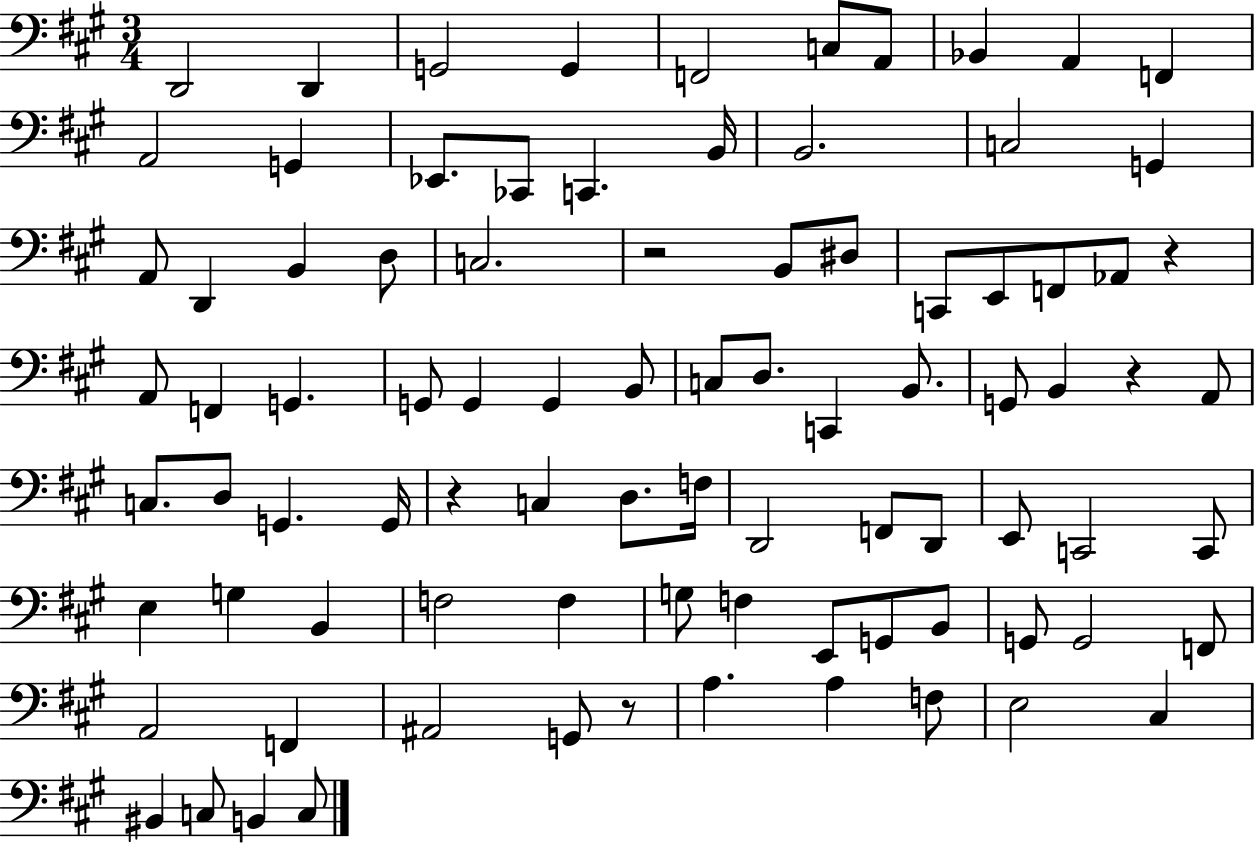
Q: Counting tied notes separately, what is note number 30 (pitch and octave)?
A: Ab2